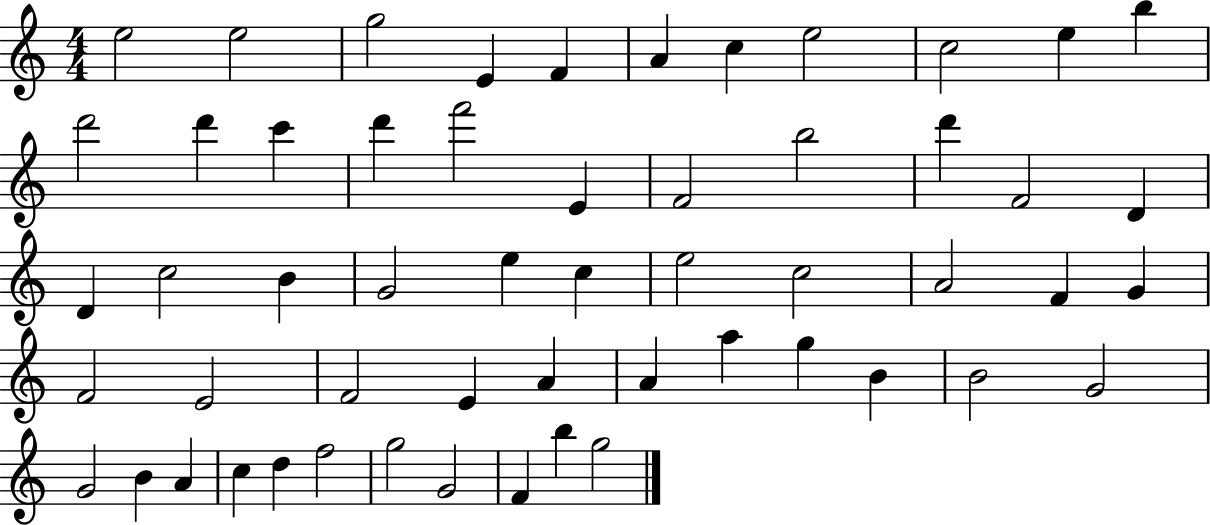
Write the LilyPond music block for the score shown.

{
  \clef treble
  \numericTimeSignature
  \time 4/4
  \key c \major
  e''2 e''2 | g''2 e'4 f'4 | a'4 c''4 e''2 | c''2 e''4 b''4 | \break d'''2 d'''4 c'''4 | d'''4 f'''2 e'4 | f'2 b''2 | d'''4 f'2 d'4 | \break d'4 c''2 b'4 | g'2 e''4 c''4 | e''2 c''2 | a'2 f'4 g'4 | \break f'2 e'2 | f'2 e'4 a'4 | a'4 a''4 g''4 b'4 | b'2 g'2 | \break g'2 b'4 a'4 | c''4 d''4 f''2 | g''2 g'2 | f'4 b''4 g''2 | \break \bar "|."
}